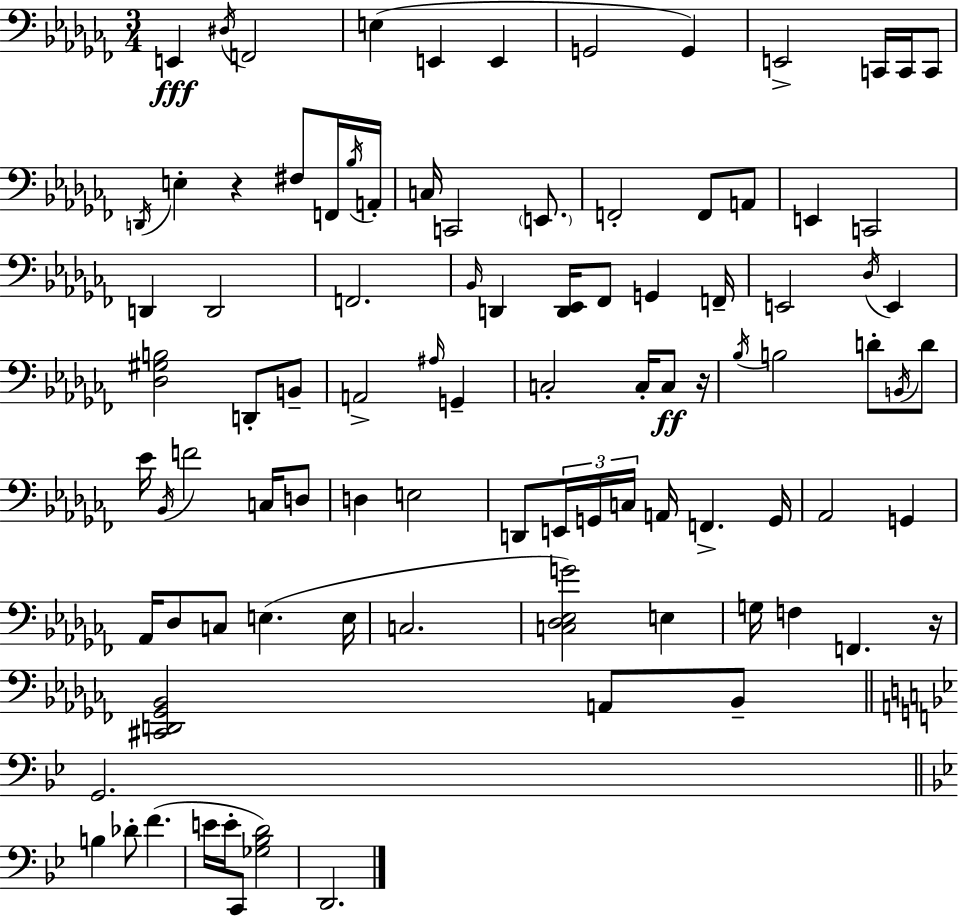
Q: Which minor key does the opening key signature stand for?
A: Ab minor